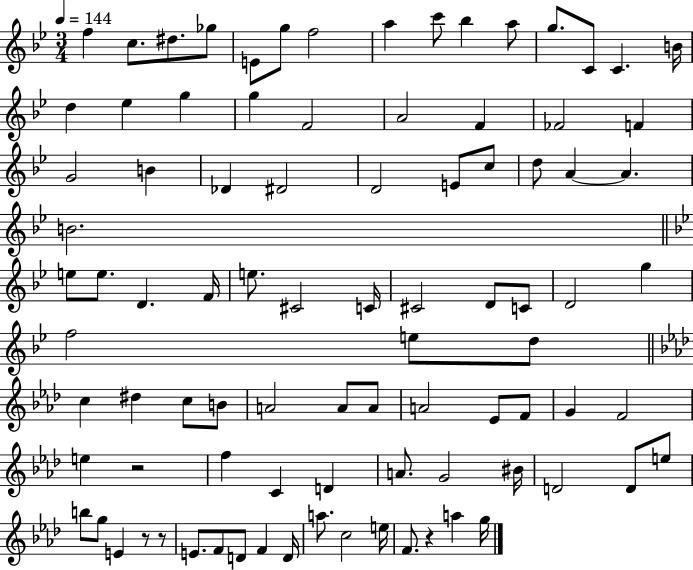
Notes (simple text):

F5/q C5/e. D#5/e. Gb5/e E4/e G5/e F5/h A5/q C6/e Bb5/q A5/e G5/e. C4/e C4/q. B4/s D5/q Eb5/q G5/q G5/q F4/h A4/h F4/q Fb4/h F4/q G4/h B4/q Db4/q D#4/h D4/h E4/e C5/e D5/e A4/q A4/q. B4/h. E5/e E5/e. D4/q. F4/s E5/e. C#4/h C4/s C#4/h D4/e C4/e D4/h G5/q F5/h E5/e D5/e C5/q D#5/q C5/e B4/e A4/h A4/e A4/e A4/h Eb4/e F4/e G4/q F4/h E5/q R/h F5/q C4/q D4/q A4/e. G4/h B#4/s D4/h D4/e E5/e B5/e G5/e E4/q R/e R/e E4/e. F4/e D4/e F4/q D4/s A5/e. C5/h E5/s F4/e. R/q A5/q G5/s